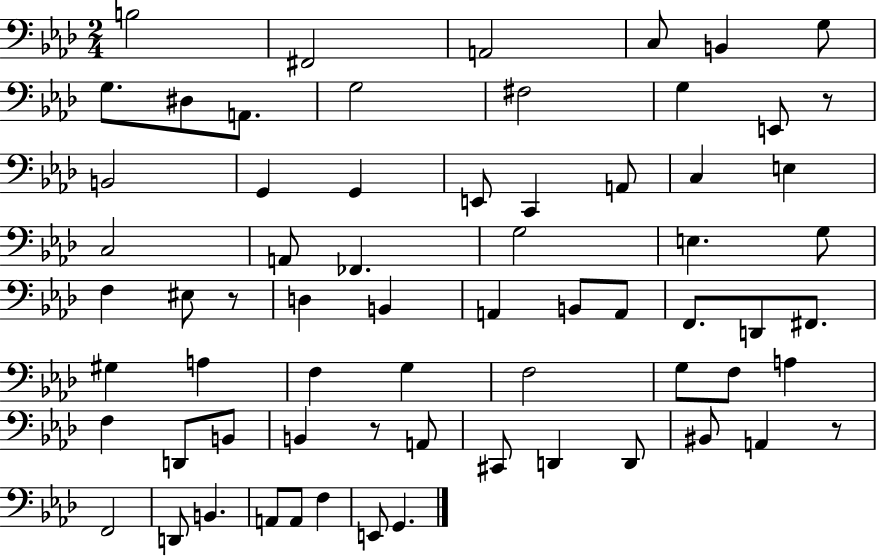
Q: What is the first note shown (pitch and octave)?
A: B3